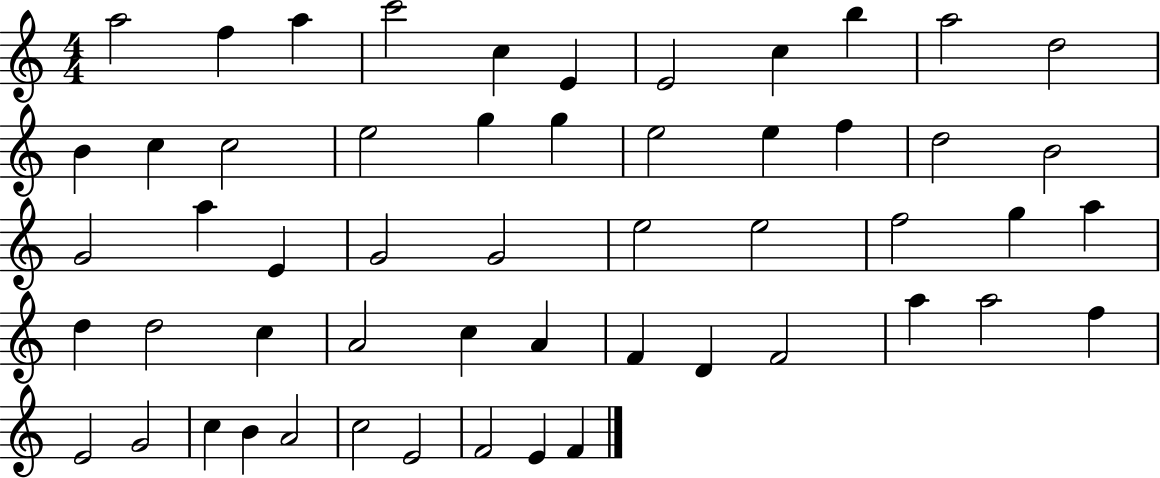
X:1
T:
M:4/4
L:1/8
K:C
a4 f2 a2 | c'4 c2 E2 | E4 c2 b2 | a4 d4 |
B2 c2 c4 | e4 g2 g2 | e4 e2 f2 | d4 B4 |
G4 a2 E2 | G4 G4 | e4 e4 | f4 g2 a2 |
d2 d4 c2 | A4 c2 A2 | F2 D2 F4 | a2 a4 f2 |
E4 G4 | c2 B2 A4 | c4 E4 | F4 E2 F2 |]